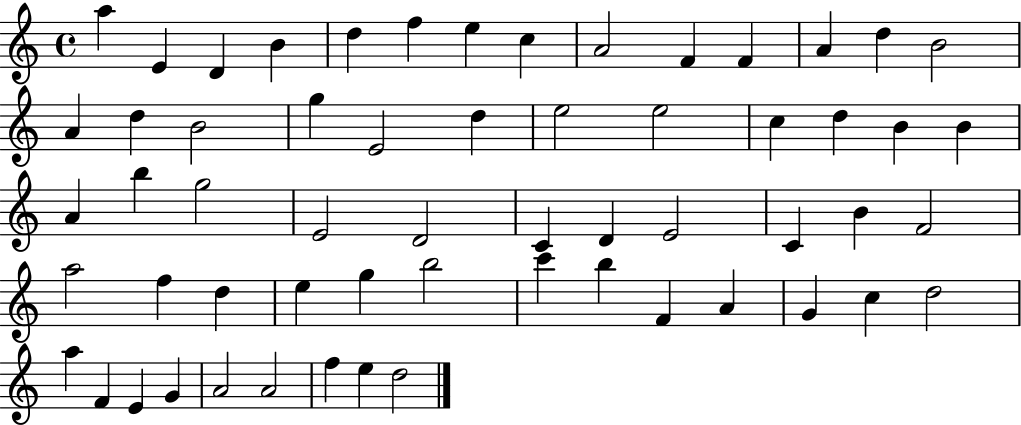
{
  \clef treble
  \time 4/4
  \defaultTimeSignature
  \key c \major
  a''4 e'4 d'4 b'4 | d''4 f''4 e''4 c''4 | a'2 f'4 f'4 | a'4 d''4 b'2 | \break a'4 d''4 b'2 | g''4 e'2 d''4 | e''2 e''2 | c''4 d''4 b'4 b'4 | \break a'4 b''4 g''2 | e'2 d'2 | c'4 d'4 e'2 | c'4 b'4 f'2 | \break a''2 f''4 d''4 | e''4 g''4 b''2 | c'''4 b''4 f'4 a'4 | g'4 c''4 d''2 | \break a''4 f'4 e'4 g'4 | a'2 a'2 | f''4 e''4 d''2 | \bar "|."
}